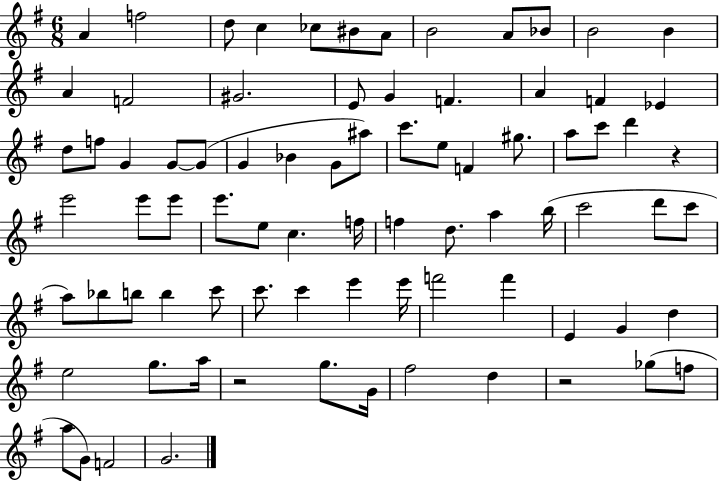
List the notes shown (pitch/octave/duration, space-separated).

A4/q F5/h D5/e C5/q Cb5/e B#4/e A4/e B4/h A4/e Bb4/e B4/h B4/q A4/q F4/h G#4/h. E4/e G4/q F4/q. A4/q F4/q Eb4/q D5/e F5/e G4/q G4/e G4/e G4/q Bb4/q G4/e A#5/e C6/e. E5/e F4/q G#5/e. A5/e C6/e D6/q R/q E6/h E6/e E6/e E6/e. E5/e C5/q. F5/s F5/q D5/e. A5/q B5/s C6/h D6/e C6/e A5/e Bb5/e B5/e B5/q C6/e C6/e. C6/q E6/q E6/s F6/h F6/q E4/q G4/q D5/q E5/h G5/e. A5/s R/h G5/e. G4/s F#5/h D5/q R/h Gb5/e F5/e A5/e G4/e F4/h G4/h.